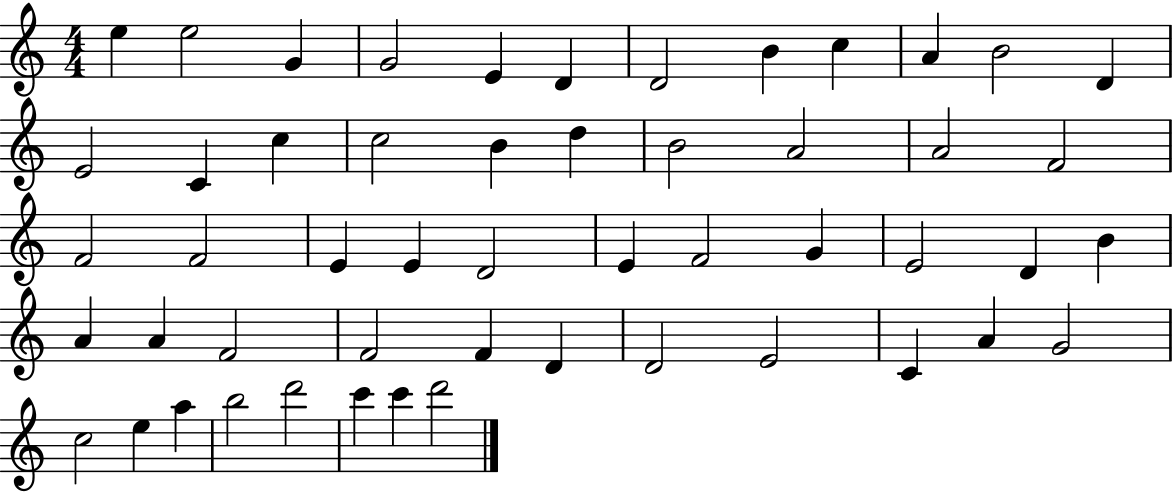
{
  \clef treble
  \numericTimeSignature
  \time 4/4
  \key c \major
  e''4 e''2 g'4 | g'2 e'4 d'4 | d'2 b'4 c''4 | a'4 b'2 d'4 | \break e'2 c'4 c''4 | c''2 b'4 d''4 | b'2 a'2 | a'2 f'2 | \break f'2 f'2 | e'4 e'4 d'2 | e'4 f'2 g'4 | e'2 d'4 b'4 | \break a'4 a'4 f'2 | f'2 f'4 d'4 | d'2 e'2 | c'4 a'4 g'2 | \break c''2 e''4 a''4 | b''2 d'''2 | c'''4 c'''4 d'''2 | \bar "|."
}